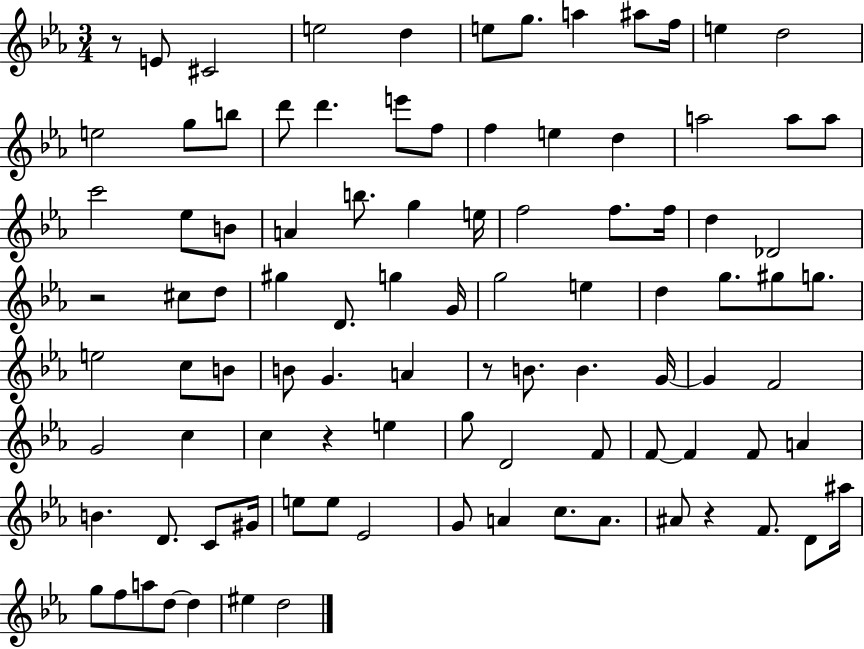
R/e E4/e C#4/h E5/h D5/q E5/e G5/e. A5/q A#5/e F5/s E5/q D5/h E5/h G5/e B5/e D6/e D6/q. E6/e F5/e F5/q E5/q D5/q A5/h A5/e A5/e C6/h Eb5/e B4/e A4/q B5/e. G5/q E5/s F5/h F5/e. F5/s D5/q Db4/h R/h C#5/e D5/e G#5/q D4/e. G5/q G4/s G5/h E5/q D5/q G5/e. G#5/e G5/e. E5/h C5/e B4/e B4/e G4/q. A4/q R/e B4/e. B4/q. G4/s G4/q F4/h G4/h C5/q C5/q R/q E5/q G5/e D4/h F4/e F4/e F4/q F4/e A4/q B4/q. D4/e. C4/e G#4/s E5/e E5/e Eb4/h G4/e A4/q C5/e. A4/e. A#4/e R/q F4/e. D4/e A#5/s G5/e F5/e A5/e D5/e D5/q E#5/q D5/h